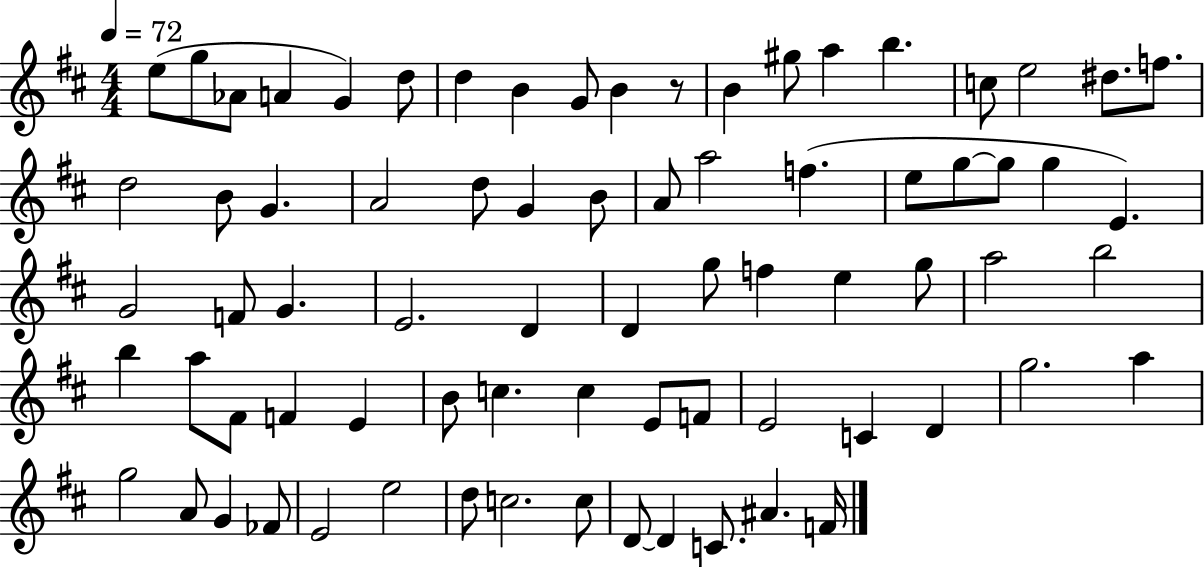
{
  \clef treble
  \numericTimeSignature
  \time 4/4
  \key d \major
  \tempo 4 = 72
  e''8( g''8 aes'8 a'4 g'4) d''8 | d''4 b'4 g'8 b'4 r8 | b'4 gis''8 a''4 b''4. | c''8 e''2 dis''8. f''8. | \break d''2 b'8 g'4. | a'2 d''8 g'4 b'8 | a'8 a''2 f''4.( | e''8 g''8~ g''8 g''4 e'4.) | \break g'2 f'8 g'4. | e'2. d'4 | d'4 g''8 f''4 e''4 g''8 | a''2 b''2 | \break b''4 a''8 fis'8 f'4 e'4 | b'8 c''4. c''4 e'8 f'8 | e'2 c'4 d'4 | g''2. a''4 | \break g''2 a'8 g'4 fes'8 | e'2 e''2 | d''8 c''2. c''8 | d'8~ d'4 c'8. ais'4. f'16 | \break \bar "|."
}